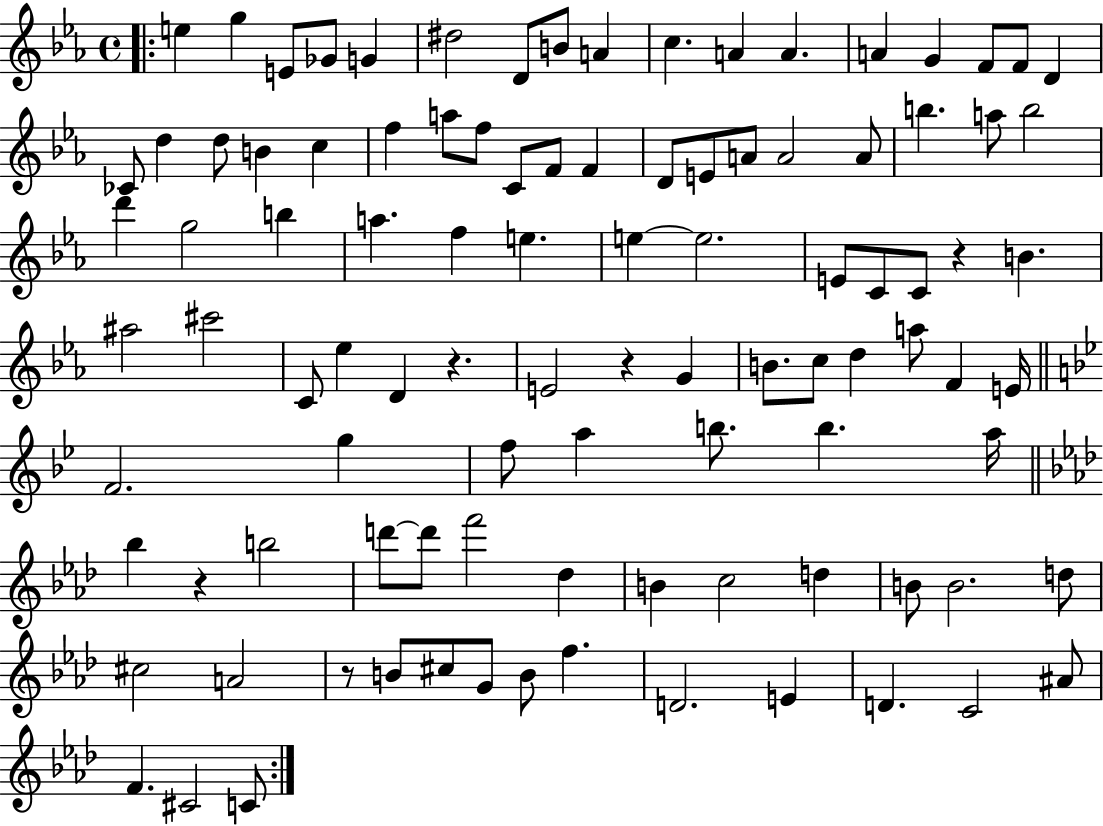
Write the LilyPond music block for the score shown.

{
  \clef treble
  \time 4/4
  \defaultTimeSignature
  \key ees \major
  \repeat volta 2 { \bar ".|:" e''4 g''4 e'8 ges'8 g'4 | dis''2 d'8 b'8 a'4 | c''4. a'4 a'4. | a'4 g'4 f'8 f'8 d'4 | \break ces'8 d''4 d''8 b'4 c''4 | f''4 a''8 f''8 c'8 f'8 f'4 | d'8 e'8 a'8 a'2 a'8 | b''4. a''8 b''2 | \break d'''4 g''2 b''4 | a''4. f''4 e''4. | e''4~ e''2. | e'8 c'8 c'8 r4 b'4. | \break ais''2 cis'''2 | c'8 ees''4 d'4 r4. | e'2 r4 g'4 | b'8. c''8 d''4 a''8 f'4 e'16 | \break \bar "||" \break \key g \minor f'2. g''4 | f''8 a''4 b''8. b''4. a''16 | \bar "||" \break \key aes \major bes''4 r4 b''2 | d'''8~ d'''8 f'''2 des''4 | b'4 c''2 d''4 | b'8 b'2. d''8 | \break cis''2 a'2 | r8 b'8 cis''8 g'8 b'8 f''4. | d'2. e'4 | d'4. c'2 ais'8 | \break f'4. cis'2 c'8 | }
}